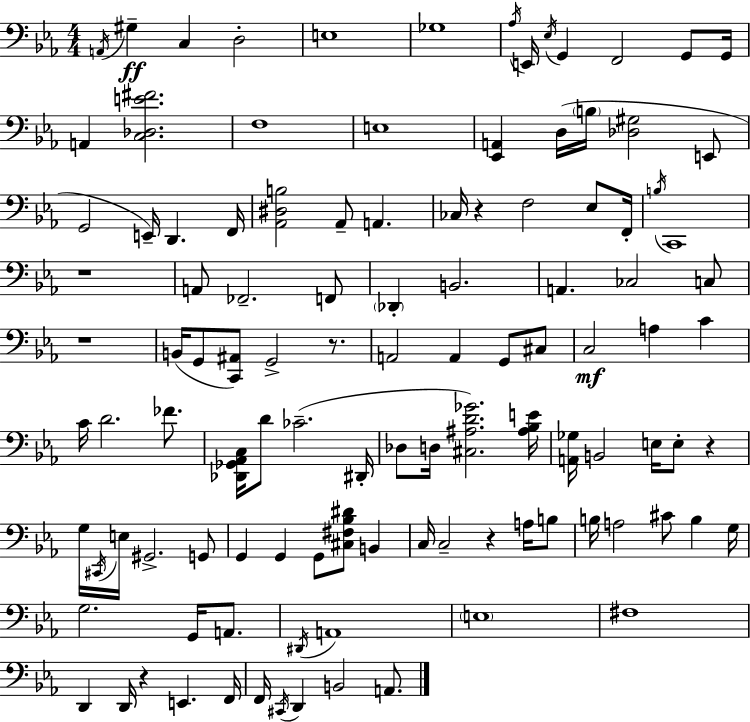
{
  \clef bass
  \numericTimeSignature
  \time 4/4
  \key ees \major
  \acciaccatura { a,16 }\ff gis4-- c4 d2-. | e1 | ges1 | \acciaccatura { aes16 } e,16 \acciaccatura { ees16 } g,4 f,2 g,8 g,16 | \break a,4 <c des e' fis'>2. | f1 | e1 | <ees, a,>4 d16( \parenthesize b16 <des gis>2 e,8 | \break g,2 e,16--) d,4. f,16 | <aes, dis b>2 aes,8-- a,4. | ces16 r4 f2 ees8 f,16-. | \acciaccatura { b16 } c,1 | \break r1 | a,8 fes,2.-- f,8 | \parenthesize des,4-. b,2. | a,4. ces2 c8 | \break r1 | b,16( g,8 <c, ais,>8) g,2-> r8. | a,2 a,4 g,8 cis8 | c2\mf a4 c'4 | \break c'16 d'2. fes'8. | <des, ges, aes, c>16 d'8 ces'2.--( dis,16-. | des8 d16 <cis ais d' ges'>2.) <ais bes e'>16 | <a, ges>16 b,2 e16 e8-. r4 | \break g16 \acciaccatura { cis,16 } e16 gis,2.-> g,8 | g,4 g,4 g,8 <cis fis bes dis'>8 b,4 | c16 c2-- r4 a16 b8 | b16 a2 cis'8 b4 g16 | \break g2. g,16 a,8. | \acciaccatura { dis,16 } a,1 | \parenthesize e1 | fis1 | \break d,4 d,16 r4 e,4. f,16 | f,16 \acciaccatura { cis,16 } d,4 b,2 a,8. | \bar "|."
}